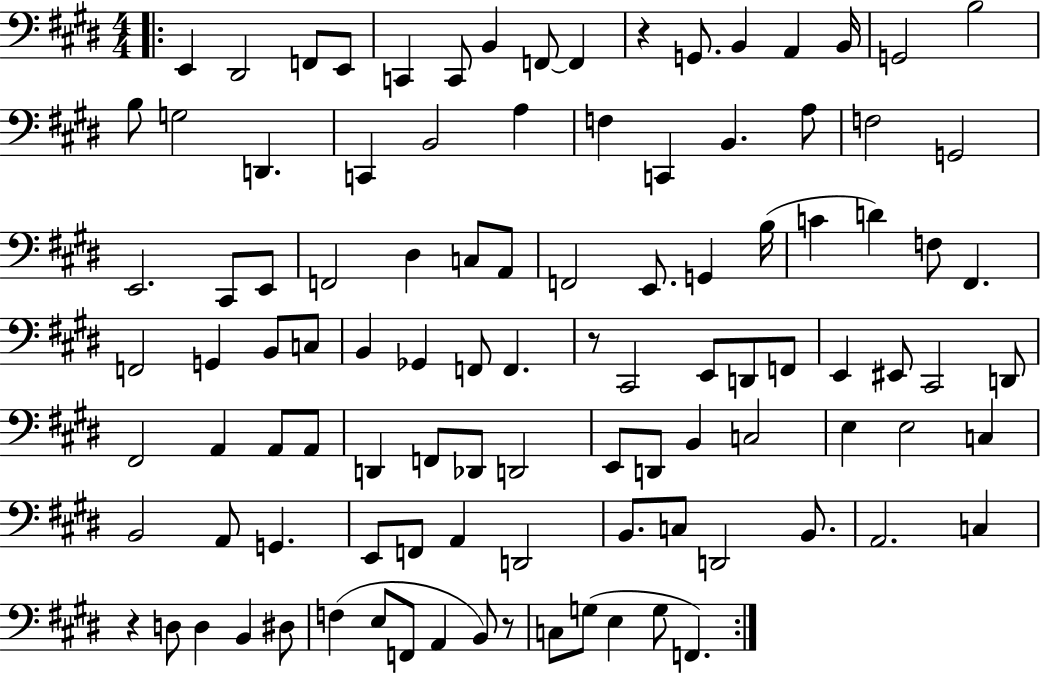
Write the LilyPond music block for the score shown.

{
  \clef bass
  \numericTimeSignature
  \time 4/4
  \key e \major
  \repeat volta 2 { \bar ".|:" e,4 dis,2 f,8 e,8 | c,4 c,8 b,4 f,8~ f,4 | r4 g,8. b,4 a,4 b,16 | g,2 b2 | \break b8 g2 d,4. | c,4 b,2 a4 | f4 c,4 b,4. a8 | f2 g,2 | \break e,2. cis,8 e,8 | f,2 dis4 c8 a,8 | f,2 e,8. g,4 b16( | c'4 d'4) f8 fis,4. | \break f,2 g,4 b,8 c8 | b,4 ges,4 f,8 f,4. | r8 cis,2 e,8 d,8 f,8 | e,4 eis,8 cis,2 d,8 | \break fis,2 a,4 a,8 a,8 | d,4 f,8 des,8 d,2 | e,8 d,8 b,4 c2 | e4 e2 c4 | \break b,2 a,8 g,4. | e,8 f,8 a,4 d,2 | b,8. c8 d,2 b,8. | a,2. c4 | \break r4 d8 d4 b,4 dis8 | f4( e8 f,8 a,4 b,8) r8 | c8 g8( e4 g8 f,4.) | }
}